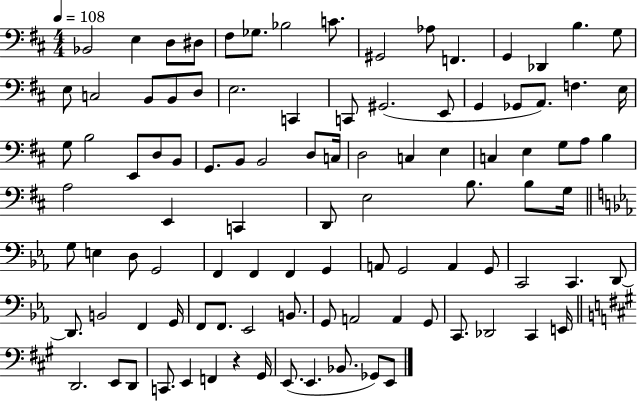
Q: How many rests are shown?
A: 1